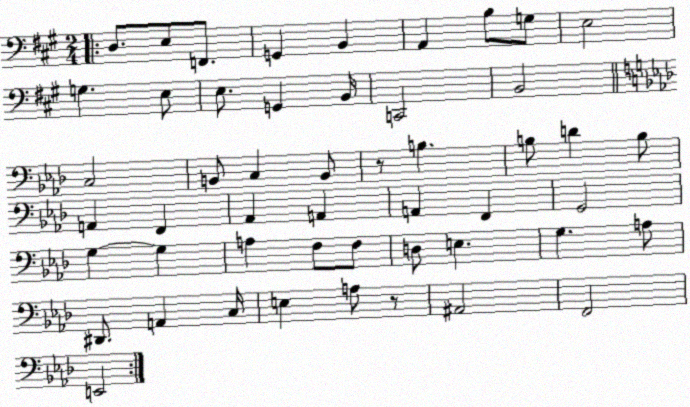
X:1
T:
M:2/4
L:1/8
K:A clef=bass
|: D,3/2 E, =F,,3/2 | =G,,2 B,,2 | A,,2 B, =G, | E,4 |
=G,3 E, | E,3/2 =G,,2 B,,/2 | =C,,4 | B,,4 ||
K:Ab clef=bass
C,4 | =B,, C,2 =B,, | z =B,3 | =B, =D2 =B, |
=A,,2 F,,2 | A,,2 =A,,2 | =A,,2 F,,2 | G,,4 |
G,2- G,2 | =A,2 F, F, | =D, =E,3 | G,3 =A, |
^D,,3/2 =A,,2 C,/2 | =E,2 =A, z | ^A,,4 | F,,4 |
=E,,4 :|